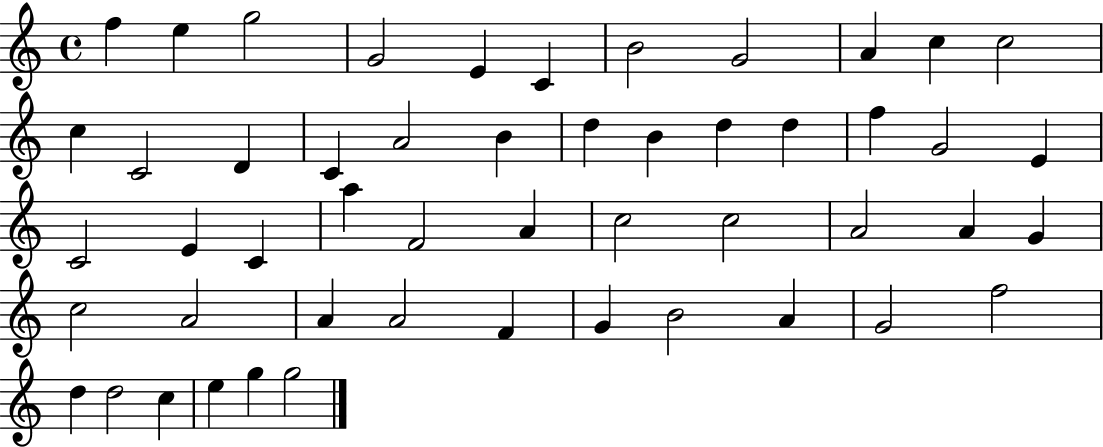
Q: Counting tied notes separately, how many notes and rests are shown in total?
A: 51